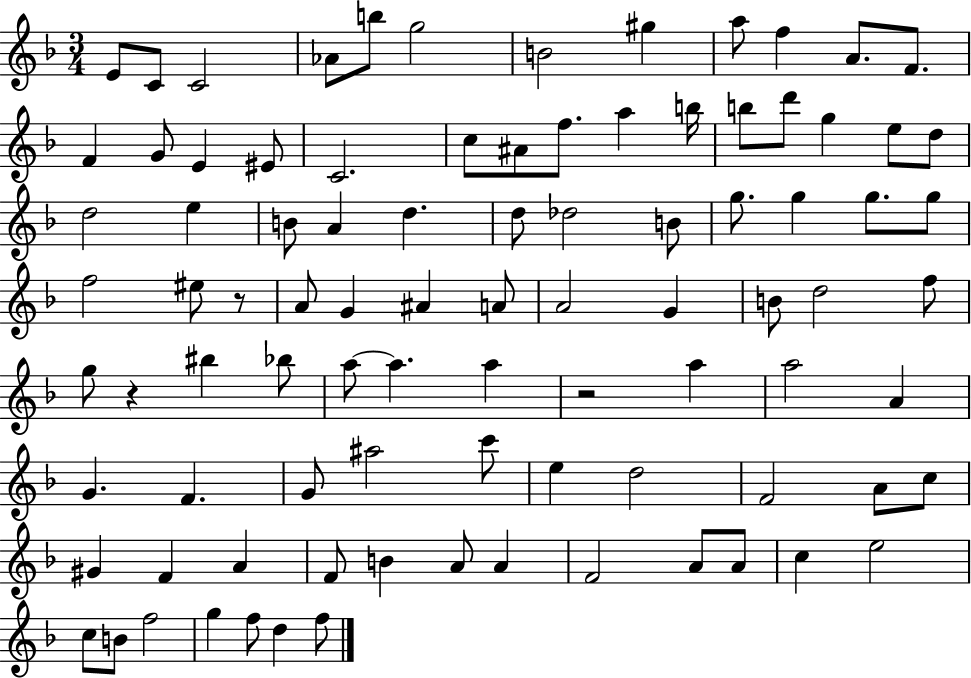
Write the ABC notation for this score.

X:1
T:
M:3/4
L:1/8
K:F
E C C4 | _A =b g4 | =B4 ^g2 | a f2 A3/2 F3/2 |
F2 G E2 ^E | C6 | c ^A f3/2 =a2 =b/2 | =b d' g2 e d |
d4 e2 | =B A2 d3 | d _d4 =B | g3/2 g2 g3/2 g |
f4 ^e z | A G2 ^A2 =A | A4 G2 | =B d4 f |
g z2 ^b2 _b | a- a3 a2 | z4 a2 | a4 A2 |
G3 F3 | G ^a4 c' | e2 d4 | F4 A c |
^G2 F2 A2 | F =B2 A A2 | F4 A A | c2 e4 |
c =B f4 | g2 f d2 f |]